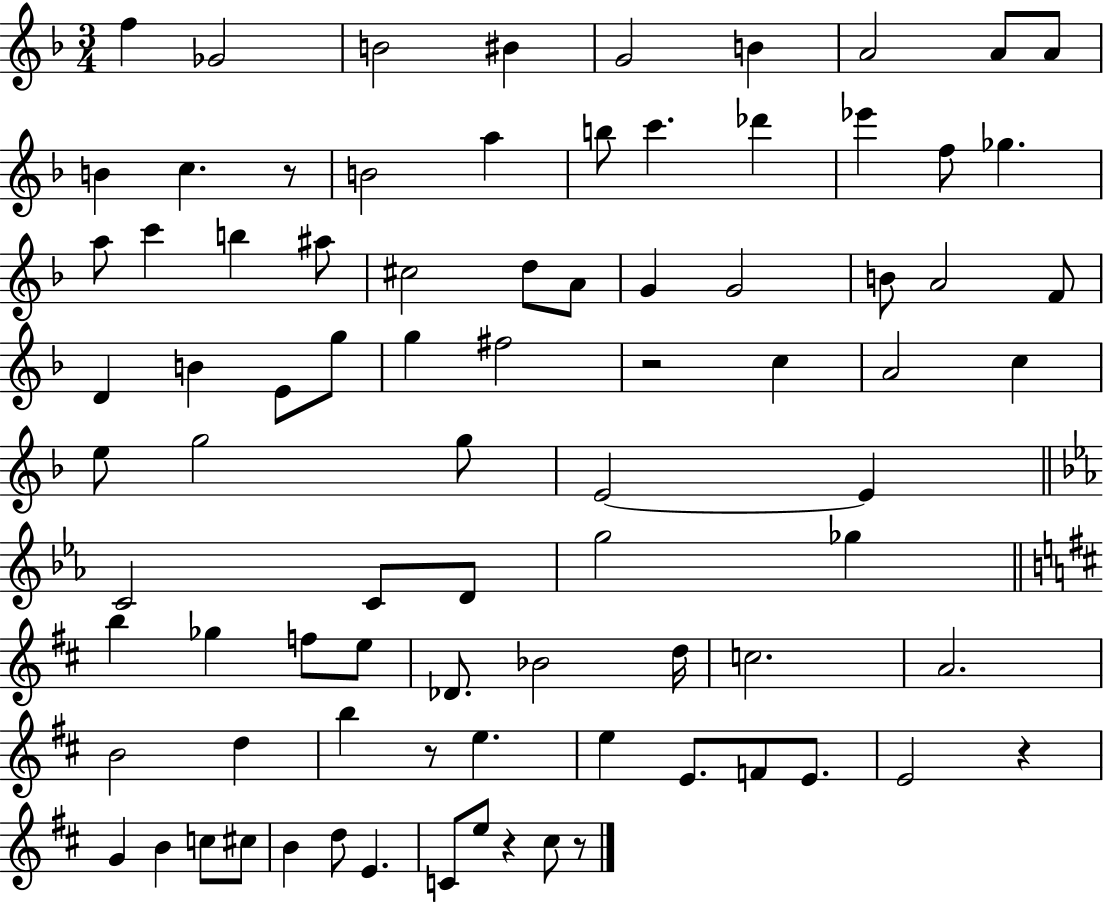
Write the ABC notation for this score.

X:1
T:
M:3/4
L:1/8
K:F
f2 _G4 | =B4 ^B2 | G4 =B2 | A4 A A |
=B2 c3 z | =B4 a2 | =b c'3 _d'2 | _e'2 f _g3 |
a c'2 =b2 ^a | ^c4 d A | G2 G4 | =B A4 F |
D2 =B2 E g | g2 ^f4 | z4 c2 | A4 c2 |
e g4 g | E4- E2 ||
K:Eb
C4 C D | g4 _g2 ||
K:D
b2 _g2 =f e | _D3/2 _B4 =d/2 | =c6 | A6 |
B4 d2 | b2 z e3 | e2 E3/2 =F E3/2 | E4 z2 |
G2 B2 =c ^c | B2 d E3 | =C e z2 ^c z |]